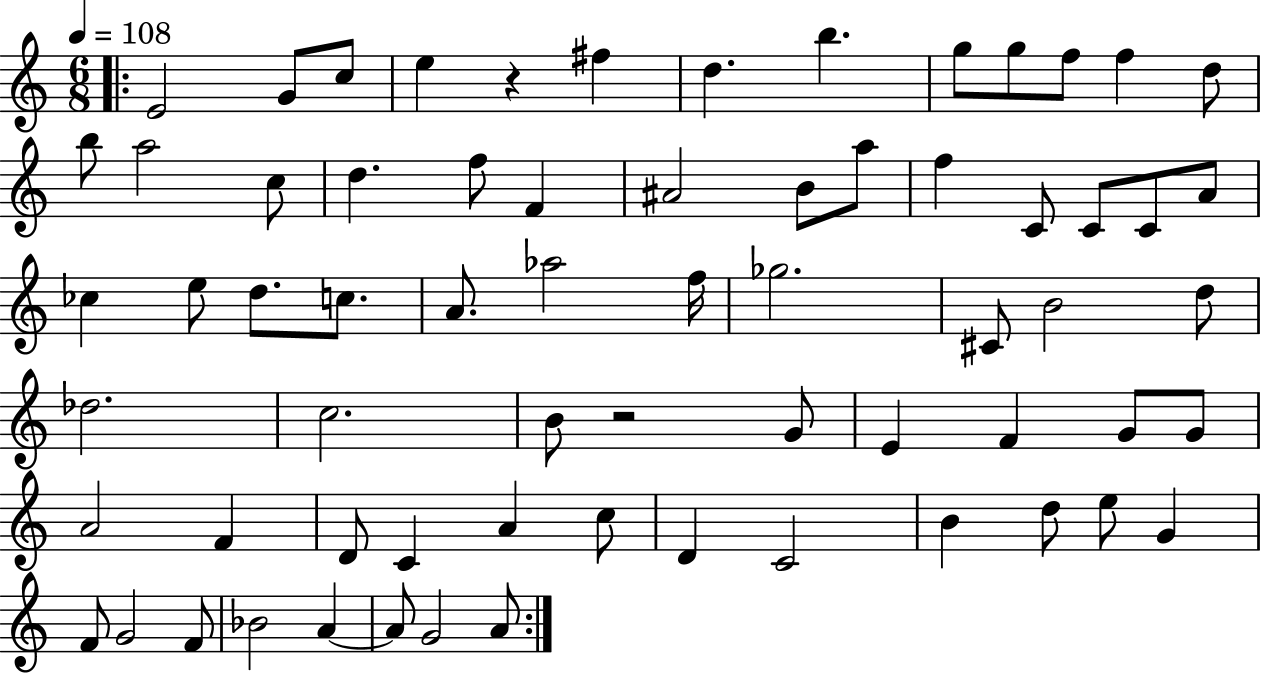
X:1
T:
M:6/8
L:1/8
Q:1/4=108
K:C
|: E4 G c | e2 z2 ^f2 | d3 b3 | g g f f2 d |
b a4 c | d3 f F2 | ^A4 B =a | f2 C C C A |
_c2 e d3/2 =c3/2 | A3/2 _a4 f/2 | _g6 | ^C B4 d |
_d6 | c6 | B z4 G | E2 F2 G G |
A4 F2 | D C2 A2 c | D2 C4 | B2 d e G2 |
F G4 F | _B4 A2- | A G4 A :|